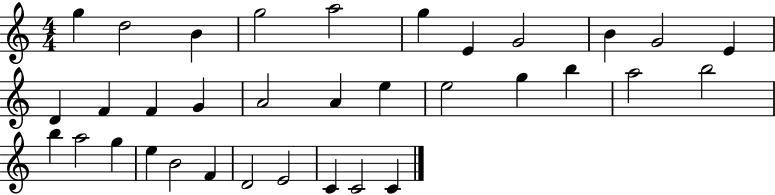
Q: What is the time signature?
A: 4/4